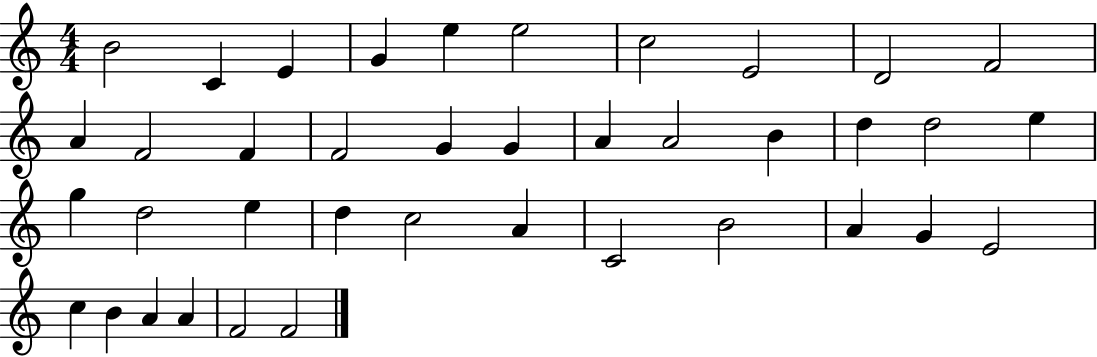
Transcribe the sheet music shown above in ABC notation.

X:1
T:
M:4/4
L:1/8
K:C
B4 C2 E2 | G2 e2 e4 | c4 E4 | D4 F4 |
A2 F4 F2 | F4 G2 G2 | A2 A4 B2 | d2 d4 e2 |
g2 d4 e2 | d2 c4 A2 | C4 B4 | A2 G2 E4 |
c2 B2 A2 A2 | F4 F4 |]